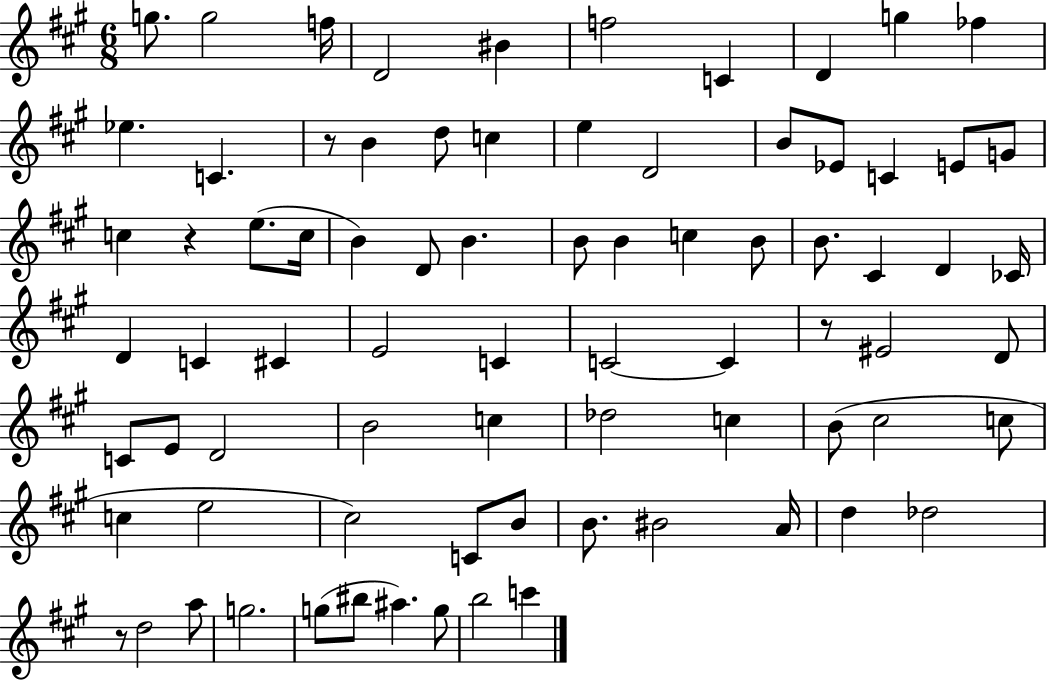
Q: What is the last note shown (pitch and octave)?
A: C6